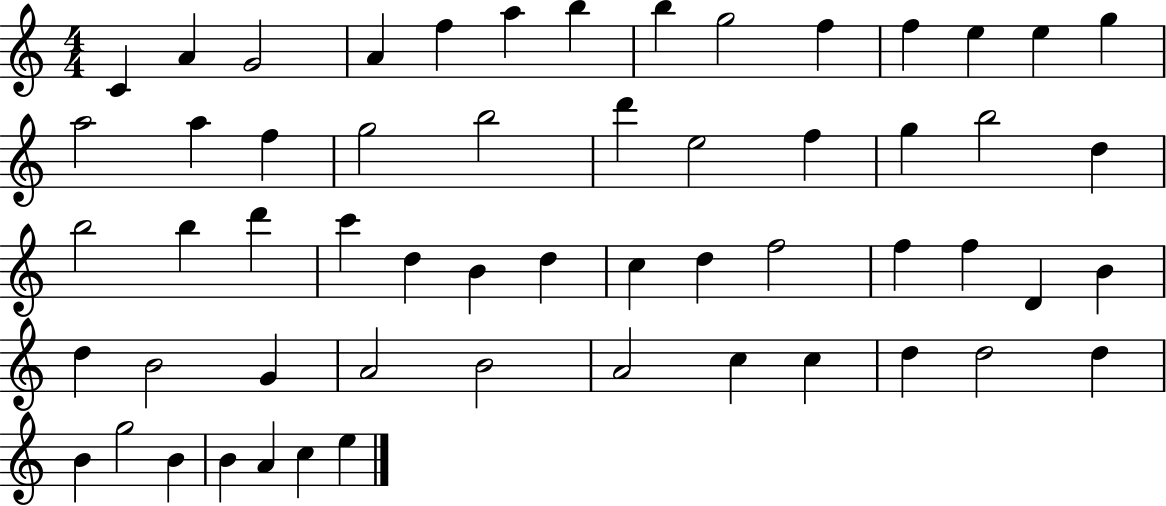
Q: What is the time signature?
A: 4/4